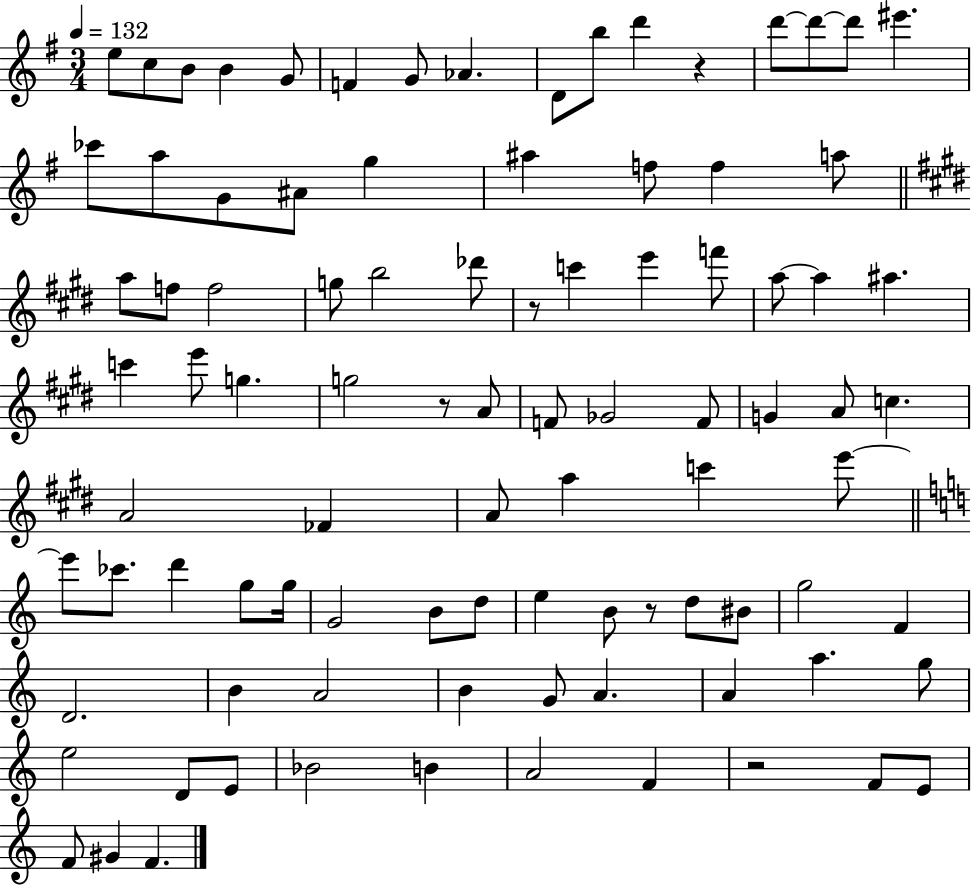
X:1
T:
M:3/4
L:1/8
Q:1/4=132
K:G
e c B B2 G | =F2 G _A3 | D b d'2 z2 | d'- d'- d' ^e'3 |
_c' a G ^A g2 | ^a2 =f =f2 =a ||
K:E
a =f =f4 | =g b4 _d' | z =c'2 e'2 =f' | a- a2 ^a3 |
=c'2 e' =g3 | =g4 z A | =F _G4 =F | =G2 A =c3 |
A4 _F2 | A a2 =c'2 e'- ||
K:Am
e' _c'3/2 d'2 g g/2 | G4 B d | e2 B z d ^B | g4 F2 |
D6 | B2 A4 | B2 G A3 | A2 a3 g |
e4 D E | _B4 =B2 | A4 F2 | z4 F E |
F ^G2 F3 |]